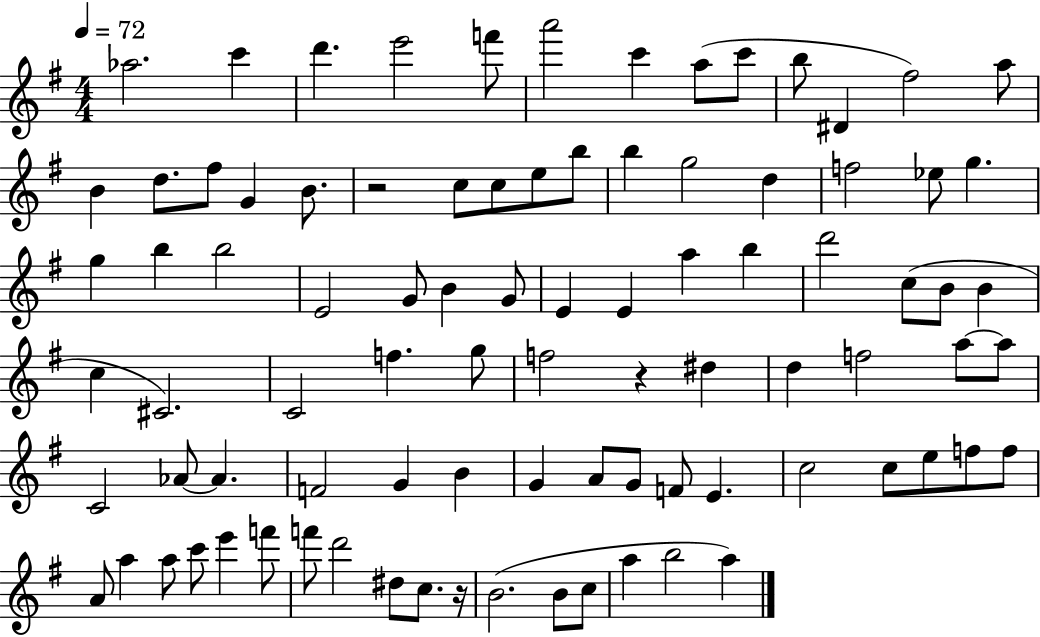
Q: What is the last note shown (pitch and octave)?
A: A5